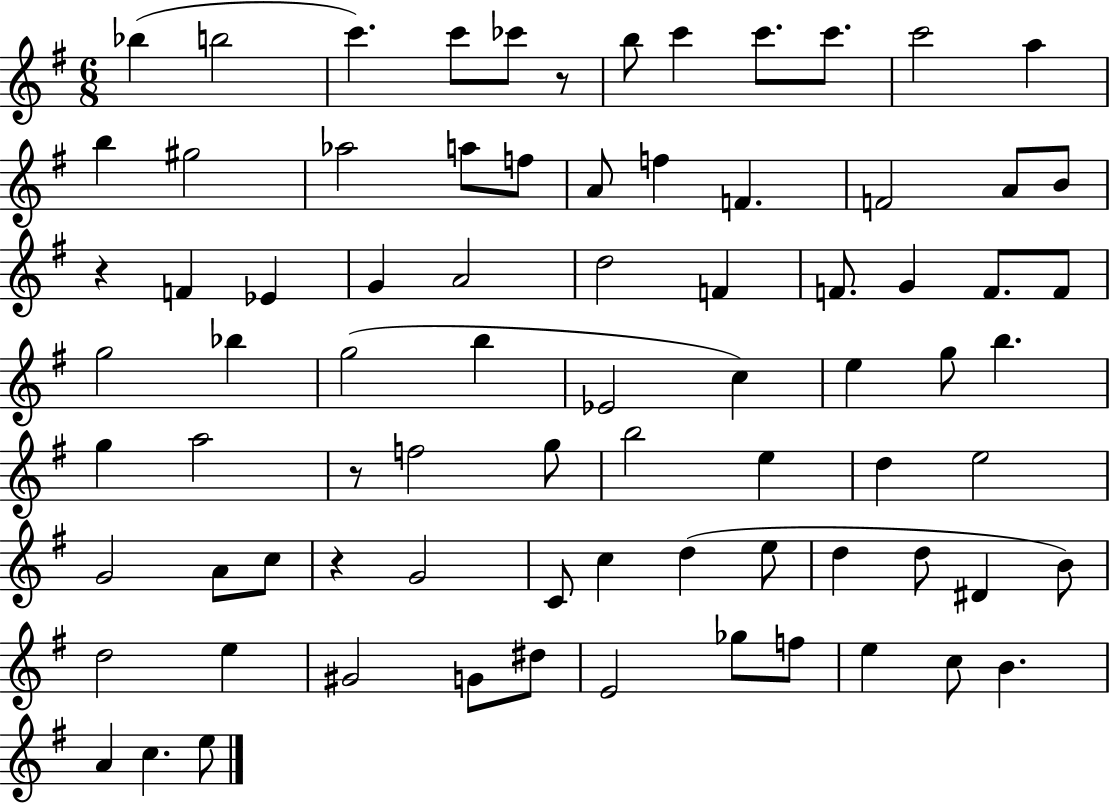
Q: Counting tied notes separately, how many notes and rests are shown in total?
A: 79